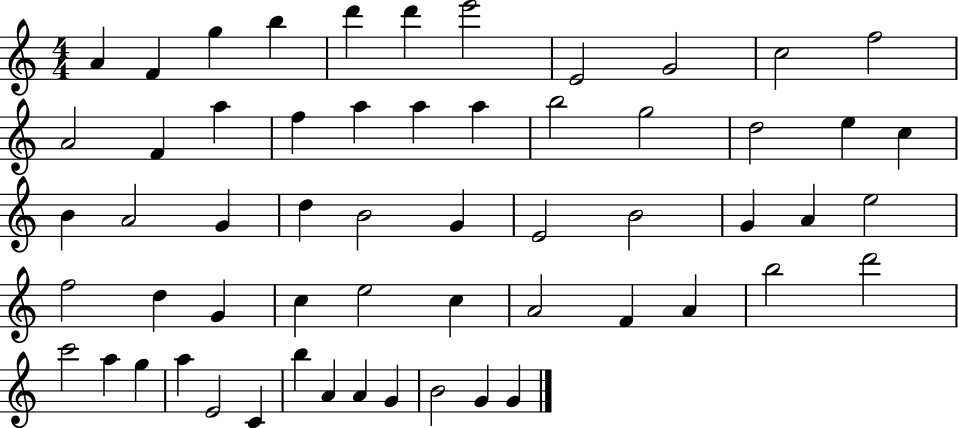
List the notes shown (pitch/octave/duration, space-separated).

A4/q F4/q G5/q B5/q D6/q D6/q E6/h E4/h G4/h C5/h F5/h A4/h F4/q A5/q F5/q A5/q A5/q A5/q B5/h G5/h D5/h E5/q C5/q B4/q A4/h G4/q D5/q B4/h G4/q E4/h B4/h G4/q A4/q E5/h F5/h D5/q G4/q C5/q E5/h C5/q A4/h F4/q A4/q B5/h D6/h C6/h A5/q G5/q A5/q E4/h C4/q B5/q A4/q A4/q G4/q B4/h G4/q G4/q